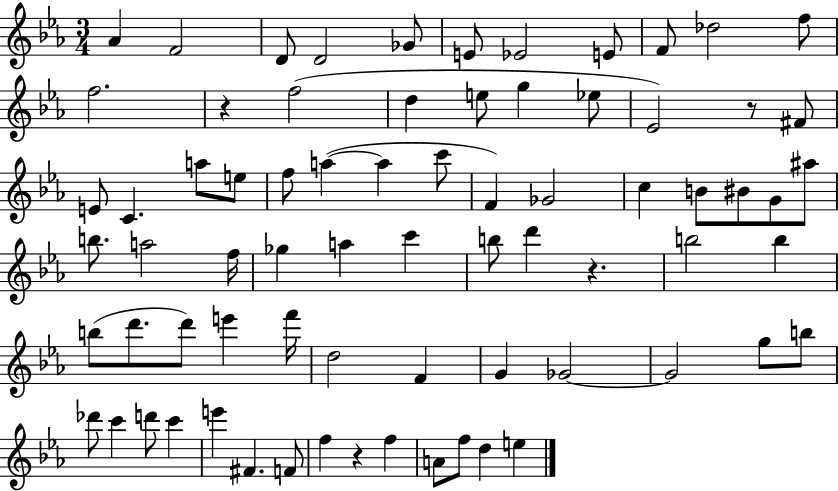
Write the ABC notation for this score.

X:1
T:
M:3/4
L:1/8
K:Eb
A2 F4 | D D4 _G | =E _E4 =E | F _d4 f |
f6 | z2 (f4 | d2 =e g2 _e | E4) z ^F |
=E C3 =a =e | f (=a2- =a2 c' | F2) _G4 | c2 =B ^B G ^a |
=b3/2 =a4 f/2 | _g2 =a2 c'2 | =b d'2 z3 | =b4 =b2 |
(=b d'3/2 d') =e'2 f'/2 | d4 F2 | G2 _G4- | _G4 =g =b |
_d' c'2 =d' c'2 | =e'2 ^F3 =F | f2 z2 f2 | =A f d2 =e2 |]